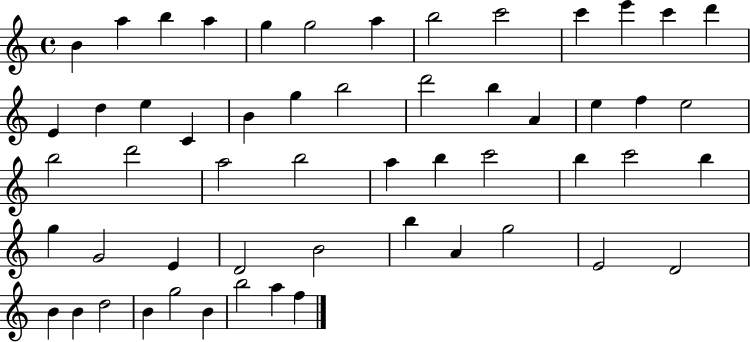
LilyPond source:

{
  \clef treble
  \time 4/4
  \defaultTimeSignature
  \key c \major
  b'4 a''4 b''4 a''4 | g''4 g''2 a''4 | b''2 c'''2 | c'''4 e'''4 c'''4 d'''4 | \break e'4 d''4 e''4 c'4 | b'4 g''4 b''2 | d'''2 b''4 a'4 | e''4 f''4 e''2 | \break b''2 d'''2 | a''2 b''2 | a''4 b''4 c'''2 | b''4 c'''2 b''4 | \break g''4 g'2 e'4 | d'2 b'2 | b''4 a'4 g''2 | e'2 d'2 | \break b'4 b'4 d''2 | b'4 g''2 b'4 | b''2 a''4 f''4 | \bar "|."
}